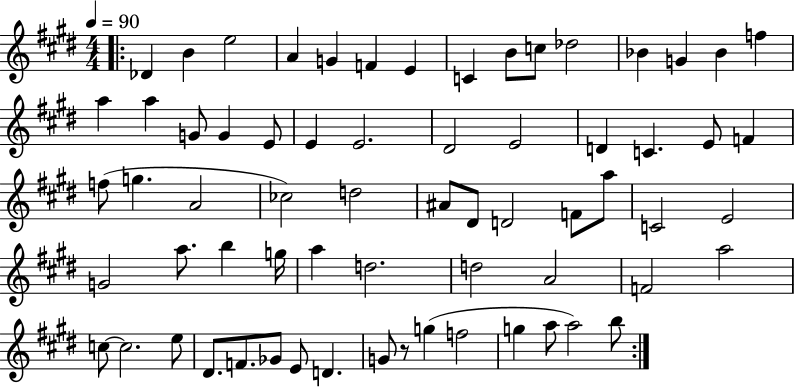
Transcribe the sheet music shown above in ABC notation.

X:1
T:
M:4/4
L:1/8
Q:1/4=90
K:E
|: _D2 B2 e4 | A2 =G2 =F2 E2 | =C2 B =c _d4 | _B2 =G2 _B2 =f2 |
a2 a2 =G =G2 E | E2 E6 | D4 E4 | =D2 =C3 E =F2 |
(=f =g3 A4 | _c4) =d4 | ^A D =D4 =F =a | =C4 E4 |
=G4 a3/2 b2 =g/2 | a2 =d6 | =d4 A4 | =F4 a4 |
=c- =c6 e | D3/2 =F3/2 _G E =D3 | =G z (=g2 =f4 | =g2 a a4) b :|